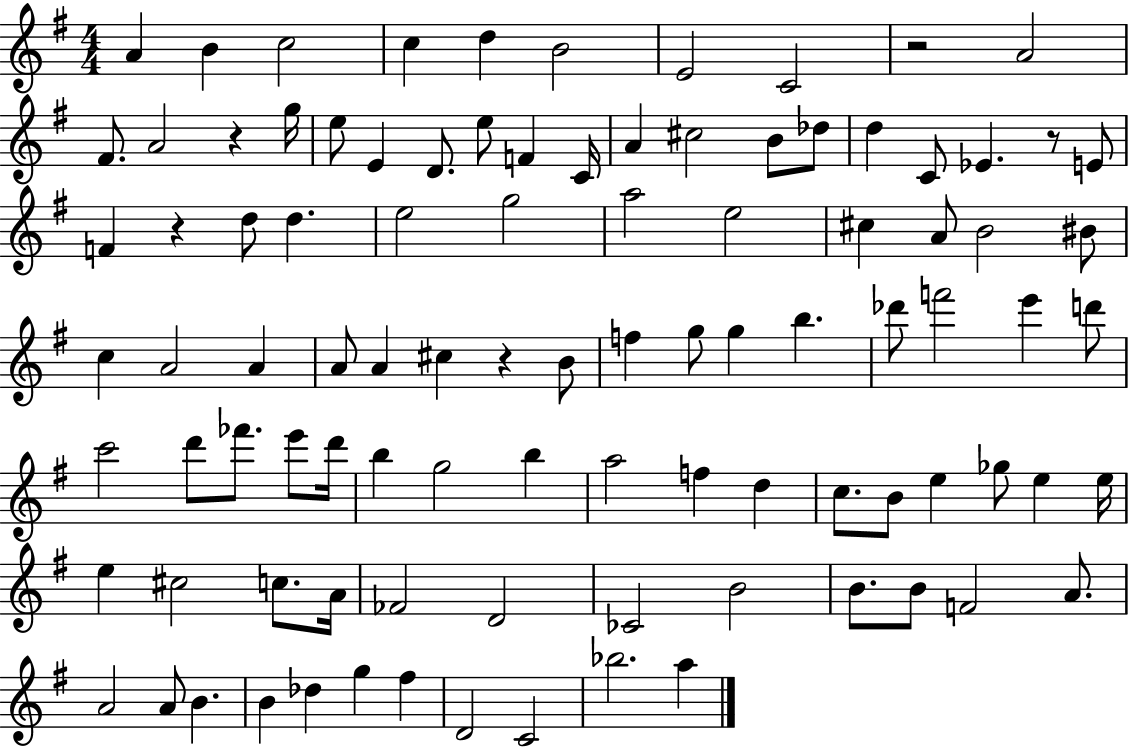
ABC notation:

X:1
T:
M:4/4
L:1/8
K:G
A2 B2 c4 | c2 d2 B4 | E4 C4 | z4 A4 |
F3/2 A4 z2 g/2 | e E2 D3/2 e =F2 C/2 | A2 ^c4 B _d | d2 C _E3 z =E |
=F2 z2 d d3 | e4 g4 | a4 e4 | ^c2 A B4 ^B |
c2 A4 A2 | A A2 ^c2 z2 B | =f2 g g2 b3 | _d' =f'4 e'2 =d' |
c'4 d' _f'3/2 e' d'/2 | b2 g4 b2 | a4 =f2 d2 | c3/2 B e2 _g e2 e/2 |
e2 ^c4 =c3/2 A/2 | _F4 D4 | _C4 B4 | B3/2 B =F4 A3/2 |
A4 A B3 | B2 _d2 g2 f2 | D4 C4 | _b6 a2 |]